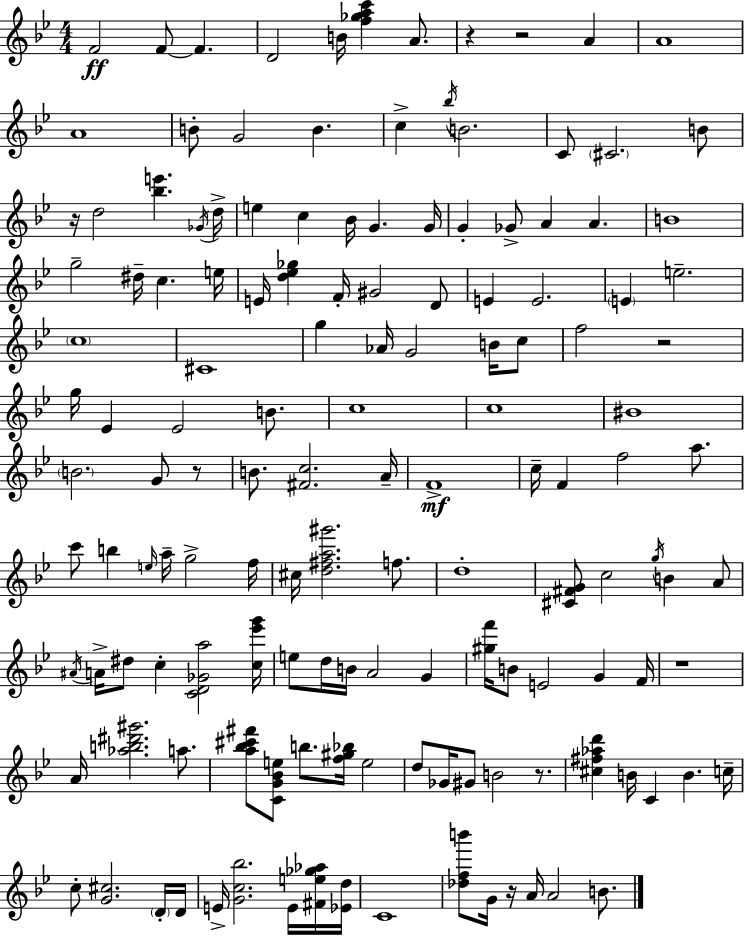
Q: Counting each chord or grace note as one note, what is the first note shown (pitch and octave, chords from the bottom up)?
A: F4